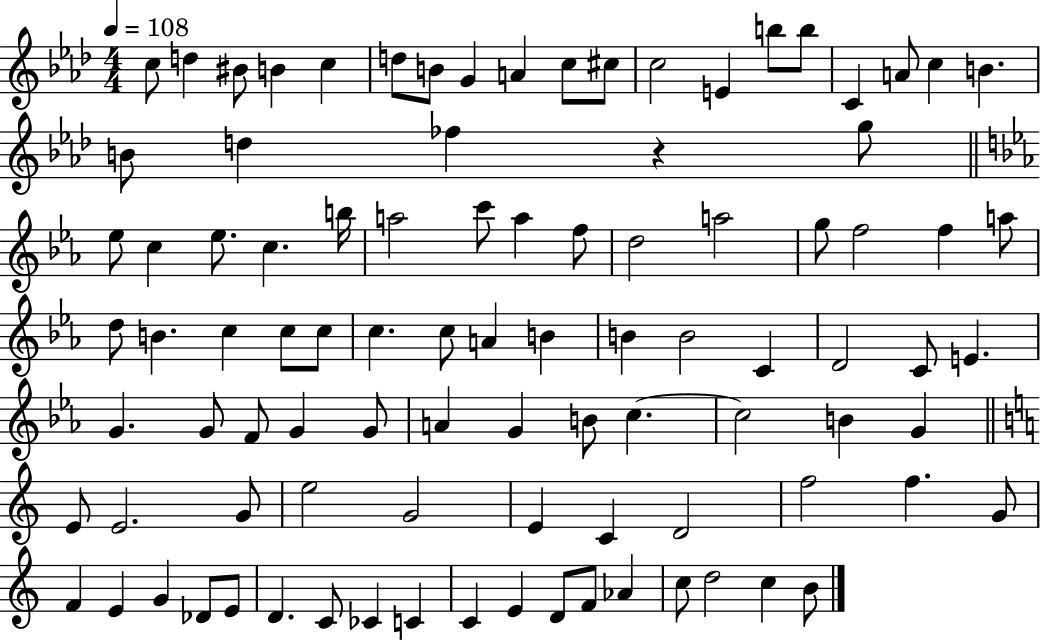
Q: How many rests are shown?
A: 1